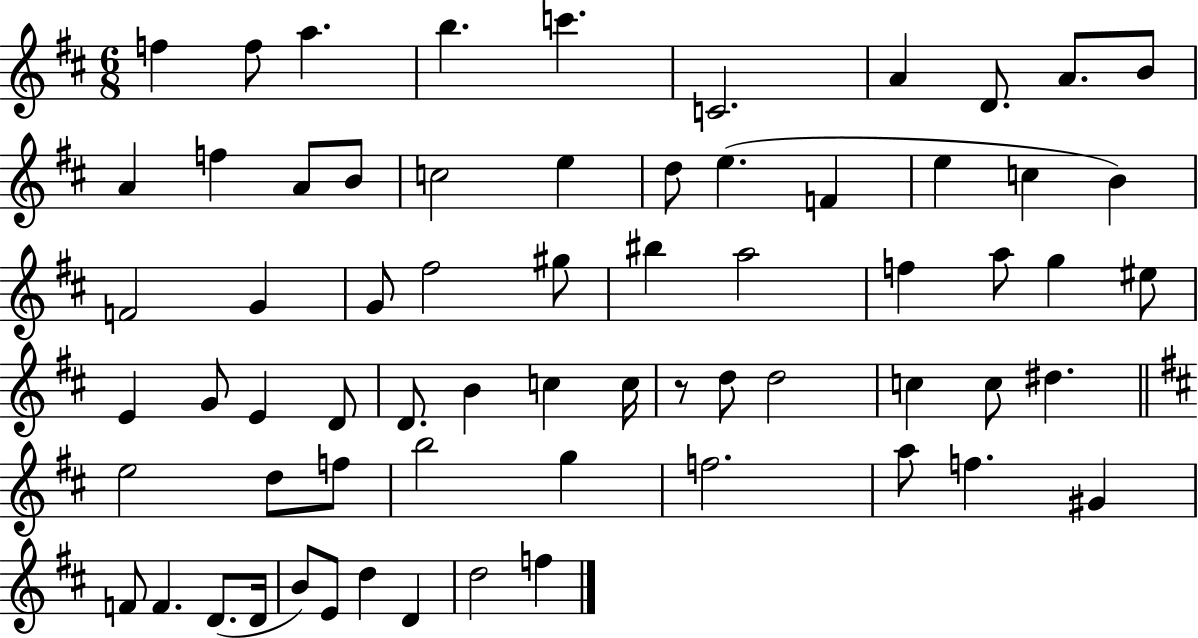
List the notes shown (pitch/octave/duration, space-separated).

F5/q F5/e A5/q. B5/q. C6/q. C4/h. A4/q D4/e. A4/e. B4/e A4/q F5/q A4/e B4/e C5/h E5/q D5/e E5/q. F4/q E5/q C5/q B4/q F4/h G4/q G4/e F#5/h G#5/e B#5/q A5/h F5/q A5/e G5/q E#5/e E4/q G4/e E4/q D4/e D4/e. B4/q C5/q C5/s R/e D5/e D5/h C5/q C5/e D#5/q. E5/h D5/e F5/e B5/h G5/q F5/h. A5/e F5/q. G#4/q F4/e F4/q. D4/e. D4/s B4/e E4/e D5/q D4/q D5/h F5/q